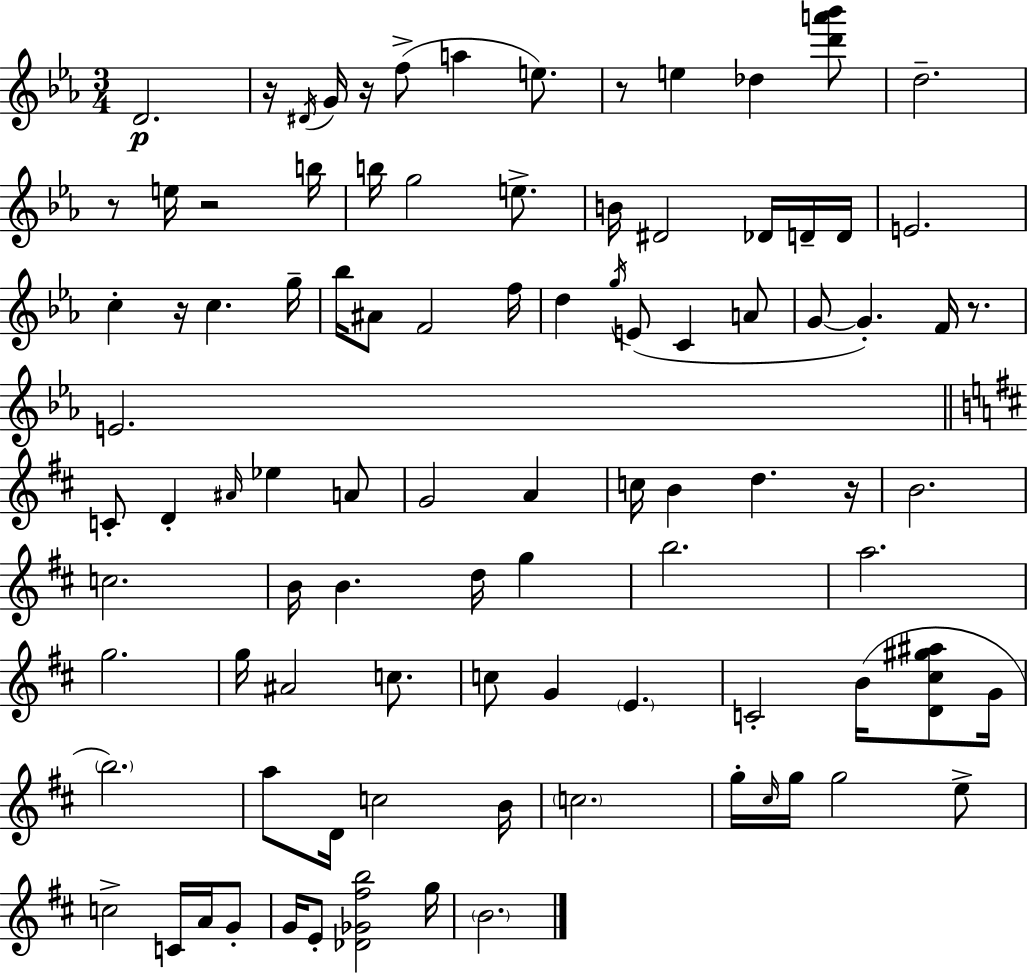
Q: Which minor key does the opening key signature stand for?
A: C minor